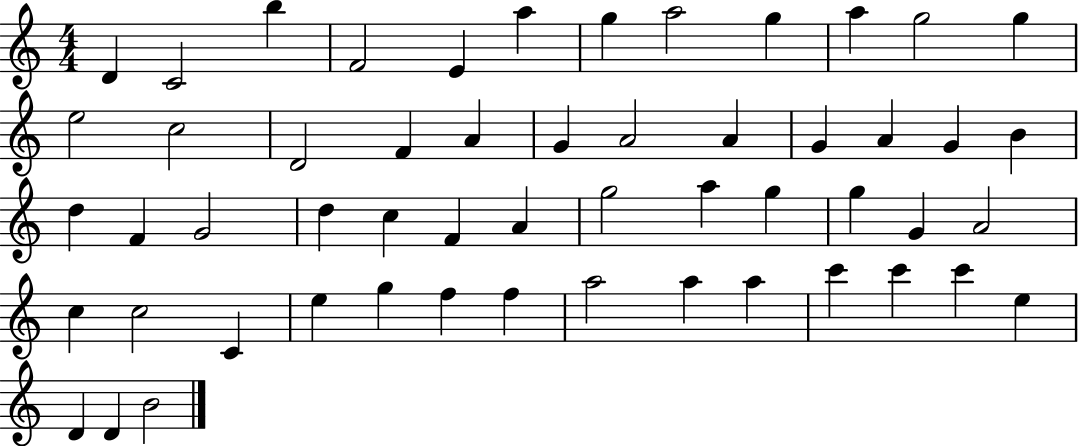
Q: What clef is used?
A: treble